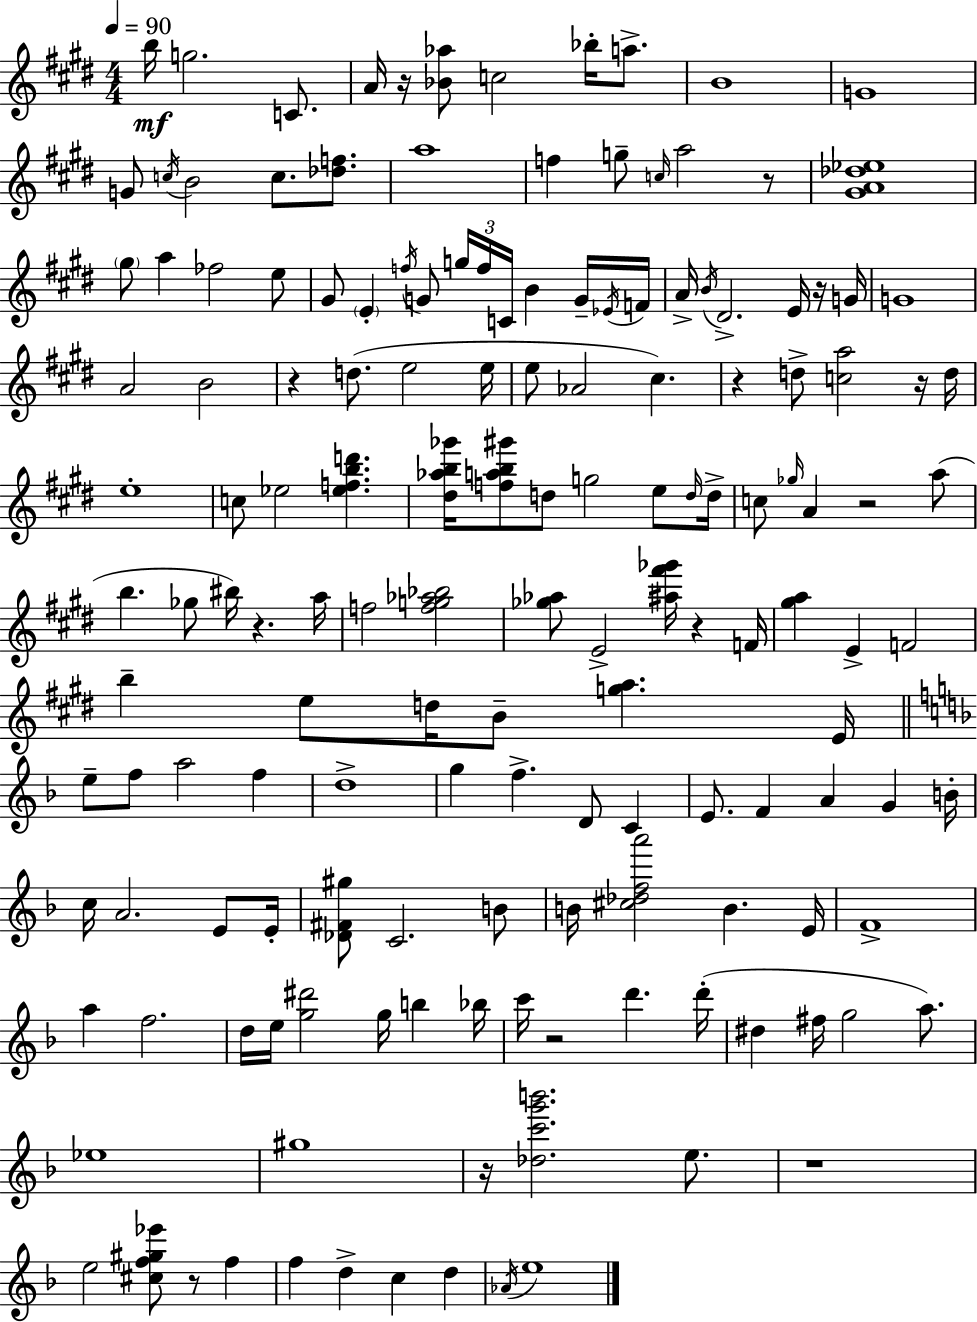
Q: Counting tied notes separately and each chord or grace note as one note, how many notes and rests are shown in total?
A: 154